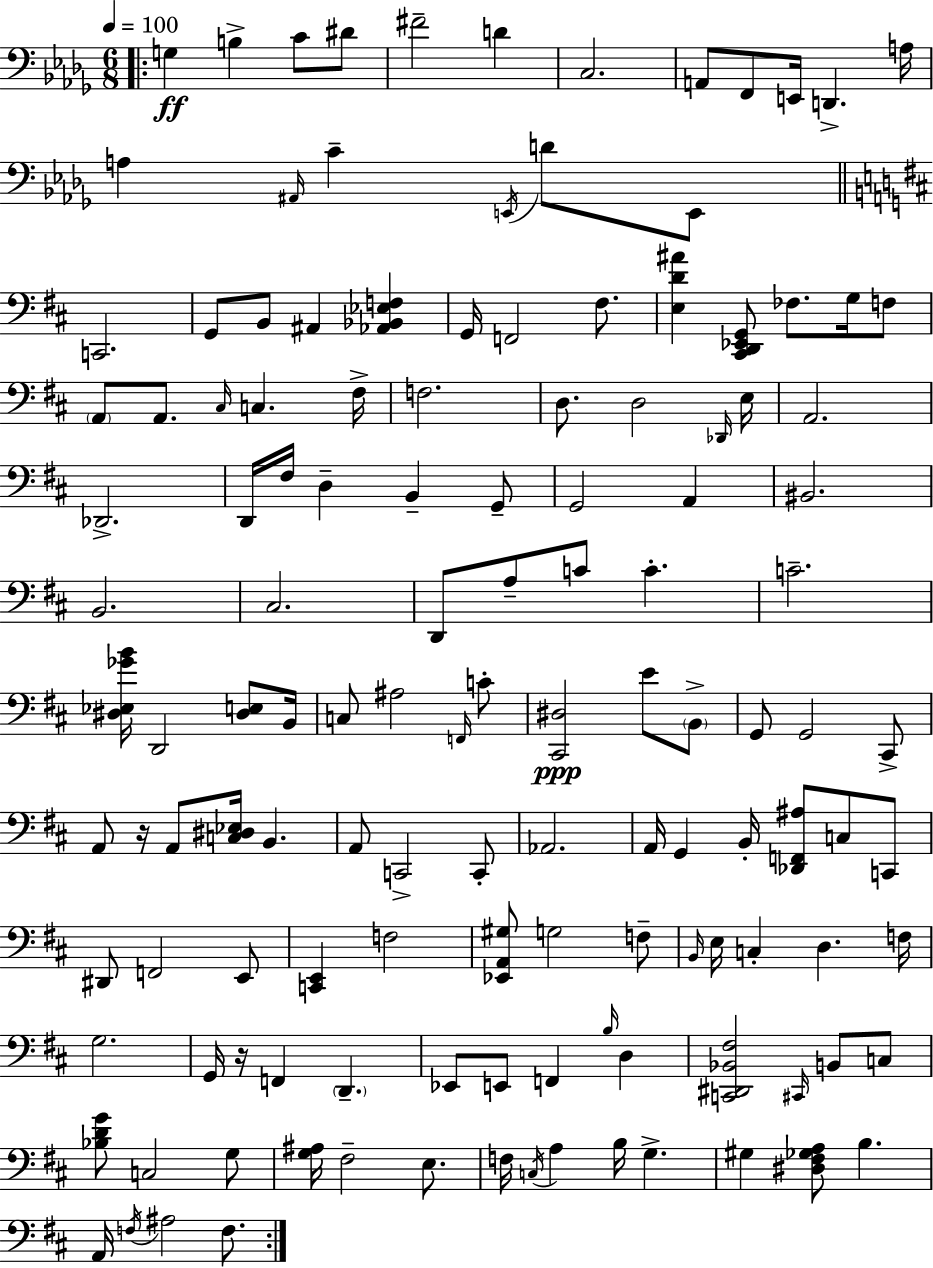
X:1
T:
M:6/8
L:1/8
Q:1/4=100
K:Bbm clef=bass
|: !ff!=G,2 !accent!=B,2 C ^D | !tenuto!^F4 =D2 | C,6 | =A,, F,, =E,,/2 !accent!=D,,3 =A,/2 |
=A,2 {^A,,/2} !tenuto!C2 {/=E,,/2} =D =E,, ||
K:D clef=bass
=C,,6 | G,, B,, ^A,,2 [_A,,_B,,_E,=F,]2 | G,,/2 =F,,4 ^F,3/2 | [E,D^A]2 [C,,D,,_E,,G,,] _F,3/2 G,/2 =F, |
A,, A,,3/2 {C,/2} =C,3 !accent!F,/2 | =F,6 | D,3/2 D,4 {_D,,/2} E,/2 | A,,6 |
!accent!_D,,6 | D,,/2 F,/2 !tenuto!D,2 !tenuto!B,,2 !tenuto!G,, | G,,4 A,,2 | ^B,,6 |
B,,6 | C,6 | D,, !tenuto!A, =C .=C3 | !tenuto!=C6 |
[^D,_E,_GB]/2 =D,,4 [^D,=E,] B,,/2 | =C, ^A,4 {=F,,/2} .=C | !ppp![C,,^D,]4 E !accent!B,, | G,, G,,4 !accent!C,, |
A,, z/2 A,, [=C,^D,_E,]/2 B,,3 | A,, !accent!=C,,4 .=C,, | _A,,6 | A,,/2 G,,2 .B,,/2 [_D,,=F,,^A,] =C, =C,, |
^D,, =F,,4 E,, | [=C,,E,,]2 =F,4 | [_E,,A,,^G,] =G,4 !tenuto!=F, | {B,,/2} E,/2 .=C,2 D,3 =F,/2 |
G,6 | G,,/2 z/2 =F,,2 !tenuto!D,,3 | _E,, =E,, =F,,2 {B,/2} D,2 | [=C,,^D,,_B,,F,]4 {^C,,/2} =B,, =C, |
[_B,DG] =C,4 G, | [G,^A,]/2 !tenuto!F,4 E,3/2 | =F,/2 {/=C,/2} A,2 B,/2 !accent!G,3 | ^G,2 [^D,F,_G,A,] B,3 |
A,,/2 {/=F,/2} ^A,4 =F,3/2 :|